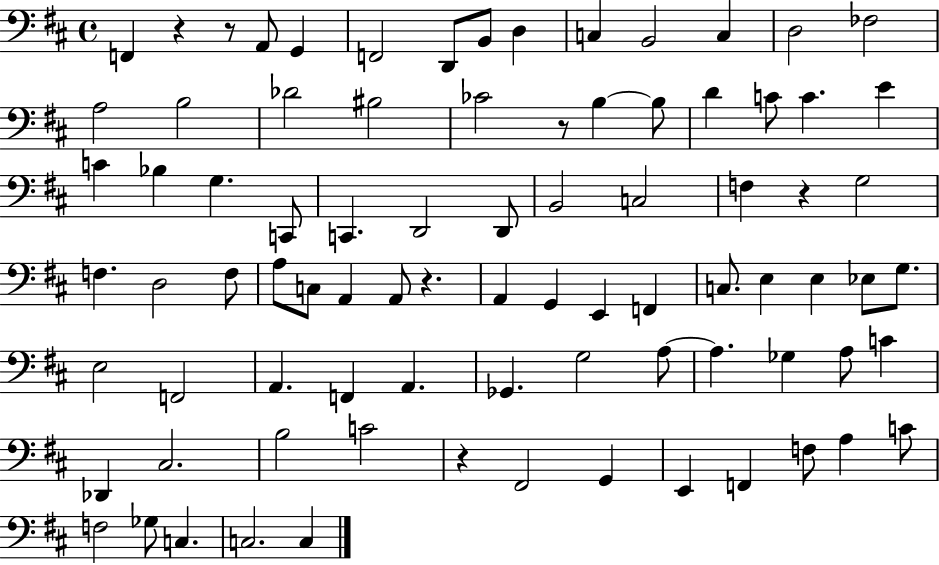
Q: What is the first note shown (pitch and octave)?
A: F2